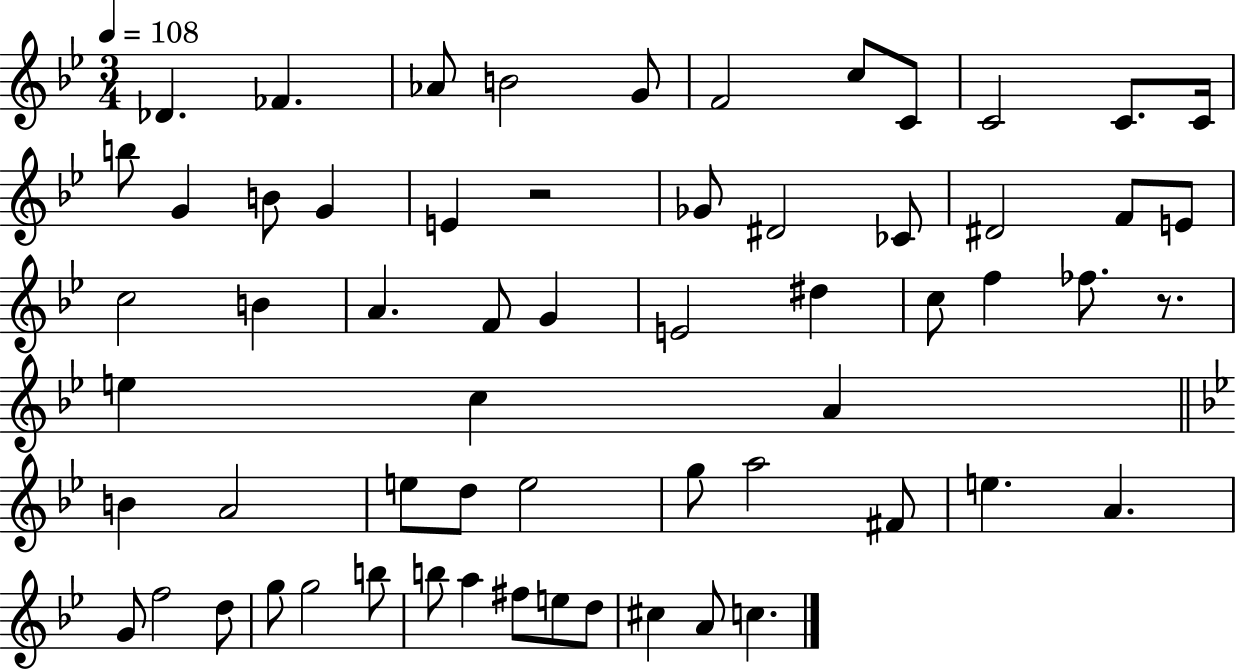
X:1
T:
M:3/4
L:1/8
Q:1/4=108
K:Bb
_D3 _F3 | _A =B4 G | F4 c C | C4 C3/2 C/2 |
=b G2 =B G2 | =E2 z4 | _G ^D4 _C | ^D4 F =E |
c4 =B2 | A3 F G2 | =E4 ^d2 | c f2 _f3/2 z3/2 |
=e2 c2 A2 ||
K:Bb
=B2 A4 | =e d =e4 | g a4 ^F | =e3 A3 |
G f4 d | g g4 =b | =b a2 ^f =e d | ^c2 A =c3 |]